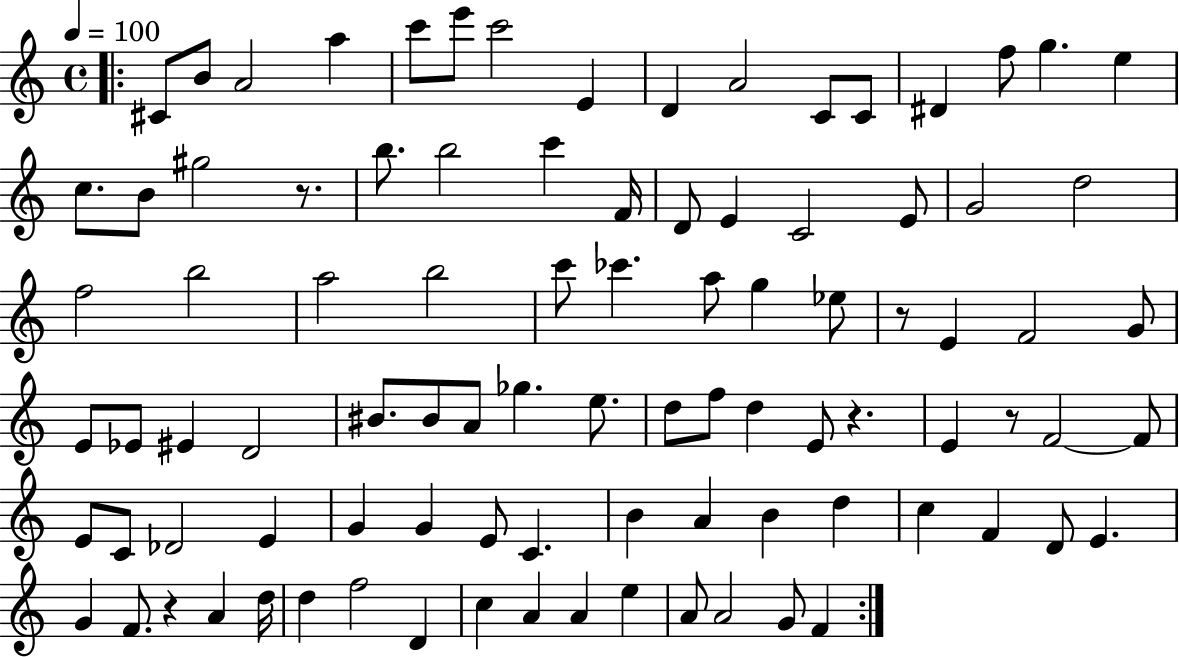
X:1
T:
M:C
L:1/8
Q:1/4=100
K:C
|: ^C B A4 a2 | c' e' c'4 E2 | D2 A4 C C | ^D2 f g3 e2 |
c3/2 B ^g4 z3/2 | b3/2 b4 c'2 F/2 | D E2 C4 E | G4 d4 |
f4 b4 | a4 b4 | c' _c'3 a g2 _e | z E2 F4 G |
E _E ^E2 D4 | ^B3/2 ^B A _g3 e3/2 | d f d2 E z3 | E2 z F4- F |
E C _D4 E2 | G2 G2 E C3 | B2 A2 B2 d2 | c2 F2 D E3 |
G2 F3/2 z2 A2 d/2 | d2 f4 D2 | c2 A2 A2 e2 | A A4 G F2 :|